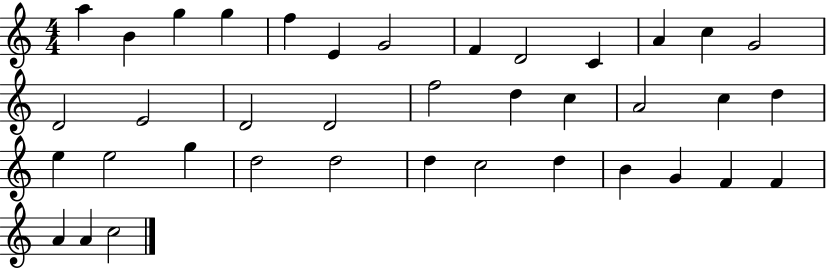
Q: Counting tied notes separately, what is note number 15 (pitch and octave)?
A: E4